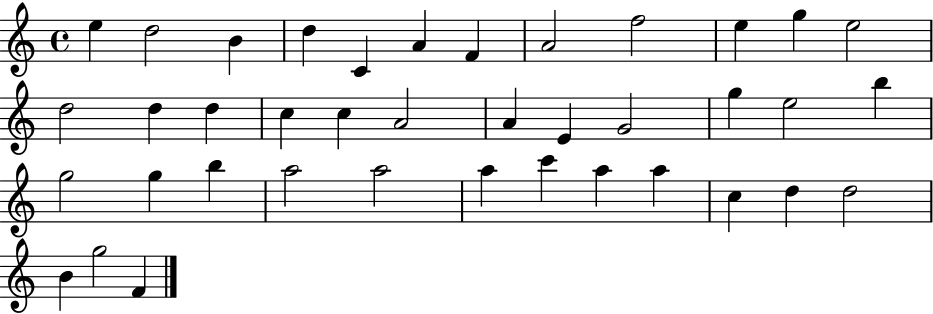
X:1
T:
M:C
L:1/8
K:C
e2 d4 B2 | d2 C2 A2 F2 | A4 f4 | e2 g2 e4 |
d4 d2 d2 | c2 c2 A4 | A2 E2 G4 | g2 e4 b2 |
g4 g2 b2 | a4 a4 | a2 c'2 a2 a2 | c2 d2 d4 |
B2 g4 F2 |]